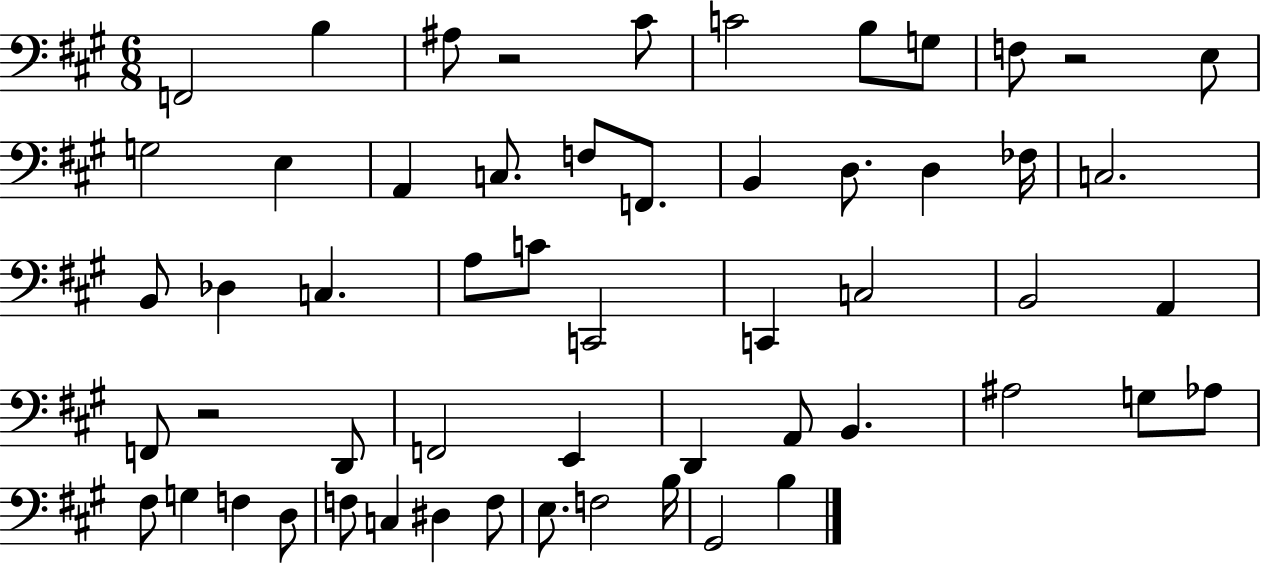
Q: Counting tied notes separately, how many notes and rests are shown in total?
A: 56